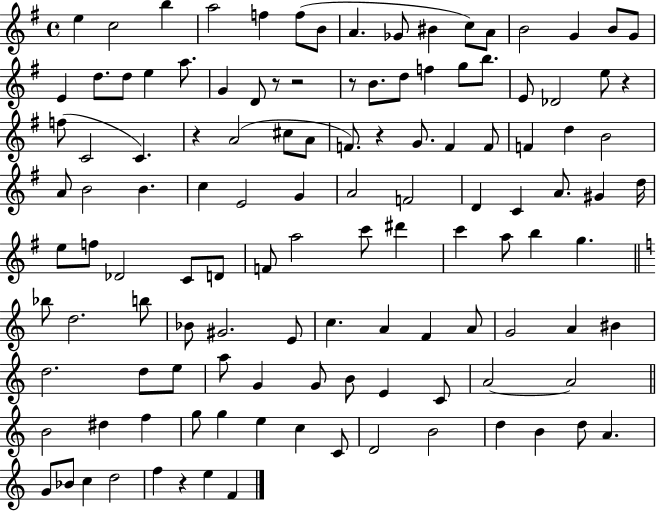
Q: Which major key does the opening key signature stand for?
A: G major